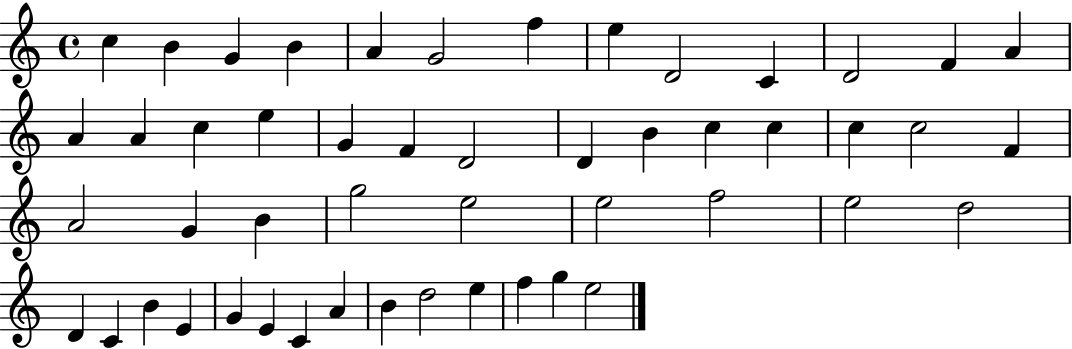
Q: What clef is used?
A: treble